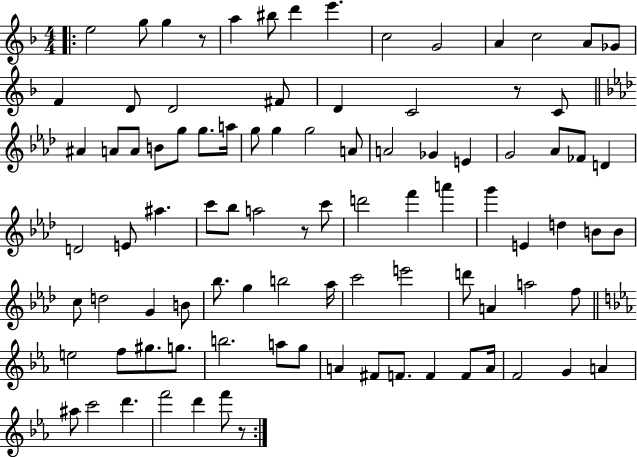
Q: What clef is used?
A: treble